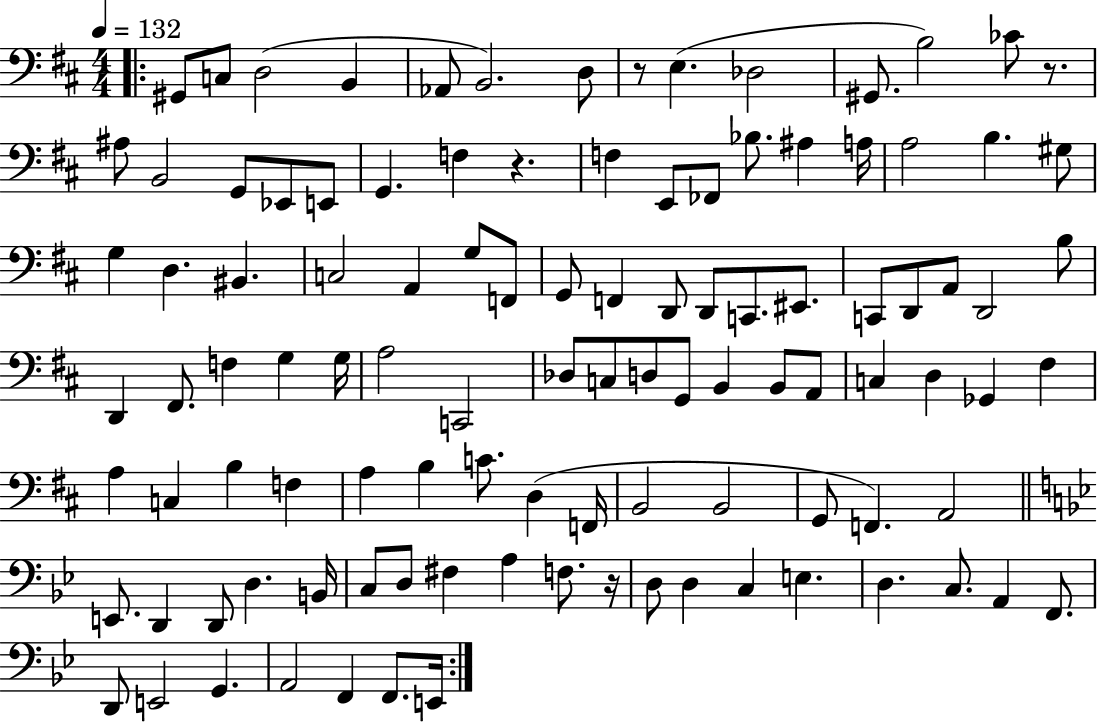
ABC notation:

X:1
T:
M:4/4
L:1/8
Q:1/4=132
K:D clef=bass
|: ^G,, =C, (D,4 B,,2 | _A,, B,,6) D, | z (E,3 _D,4 | ^G,,3/2 B,4) _C z3/2 |
^A, B,,4 G,, _E,, =E,, | G,,3 =F,2 z3 | =F,2 E,, _F,, _B,3/2 ^A,2 =A,/2 | A,4 B,3 ^G, |
G,2 D,3 ^B,,3 | =C,4 A,,2 G, =F,, | G,, =F,,2 D,, D,, =C,,3/2 ^E,,3/2 | =C,, D,, A,, D,,4 B, |
D,,2 F,,3/2 =F,2 G,2 G,/2 | A,4 =C,,4 | _D, =C, =D, G,, B,,2 B,, A,, | =C,2 D,2 _G,,2 F,2 |
A,2 =C,2 B,2 =F,2 | A,2 B,2 =C3/2 (D,2 =F,,/2 | B,,4 B,,4 | G,, =F,,3) A,,4 ||
K:Gm clef=bass
=E,,3/2 D,,2 D,, D,3 =B,,/2 | C, D, ^F,2 A,2 =F,3/2 z/2 | D, D,2 C,2 =E,3 | D,3 C,3/2 A,,2 F,,3/2 |
D,, =E,,4 G,,3 | A,,4 F,,2 F,,3/2 =E,,/2 :|